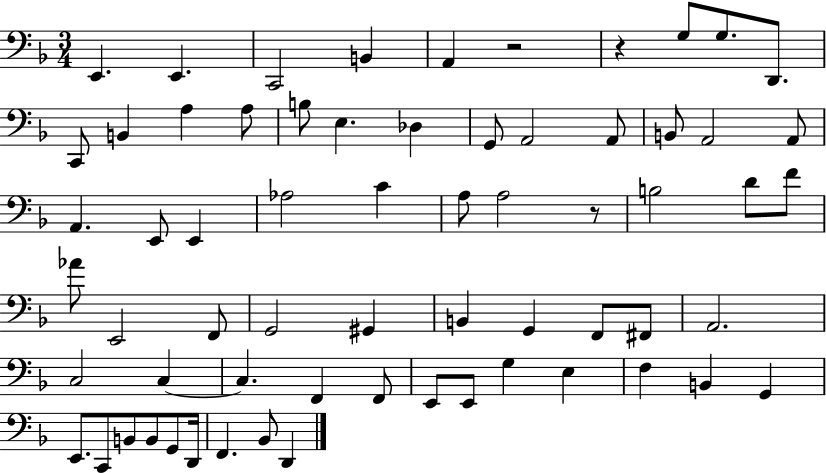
X:1
T:
M:3/4
L:1/8
K:F clef=bass
E,,3 E,,3 | C,,4 =B,,2 | A,,2 z4 | z2 G, G,3/2 D,,3/2 |
C,, =B,,2 A,2 A, | =B, E,3 _D,2 | G,, A,,4 A,, | =B,, A,,4 A,, |
A,,3 E,, E,,2 | _A,4 C2 | A, A,4 z | =B,4 D F |
_A E,,4 F,, | G,,4 ^G,,2 | =B,,2 G,,2 F,, ^F,, | A,,6 |
C,4 C,2- | C,3 F,,2 F,, | E,, E,, G,2 E,2 | F,2 =B,,2 G,,2 |
E,,3/2 C,, =B,, =B,, G,, D,,/2 | F,,3 B,, D,,2 |]